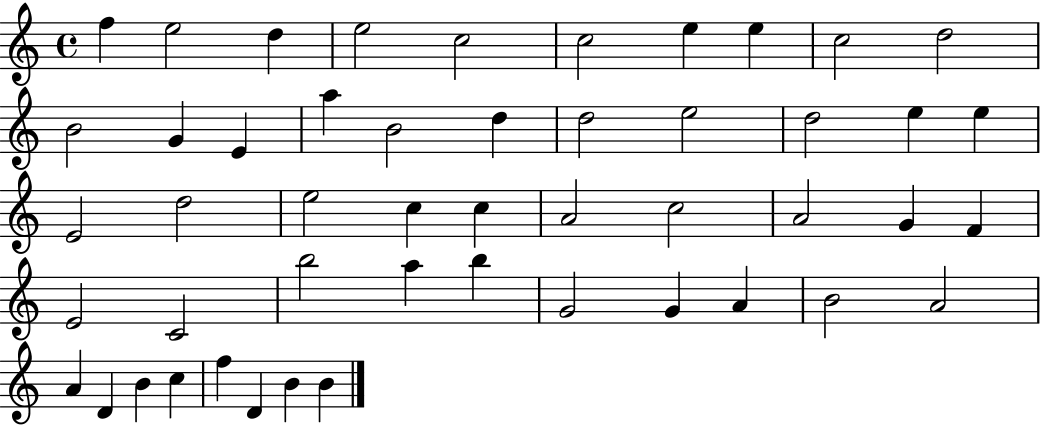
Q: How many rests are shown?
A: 0